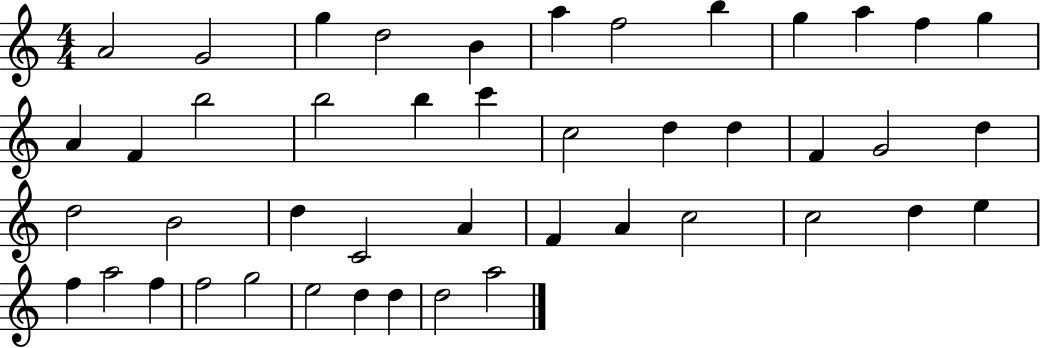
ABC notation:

X:1
T:
M:4/4
L:1/8
K:C
A4 G4 | g2 d4 B2 | a2 f4 b2 | g2 a2 f2 g2 |
A2 F2 b4 | b4 b2 c'2 | c4 d2 d2 | F2 G4 d2 |
d4 B4 | d2 C4 A2 | F2 A2 c4 | c4 d2 e2 |
f2 a4 f2 | f4 g4 | e4 d2 d2 | d4 a4 |]